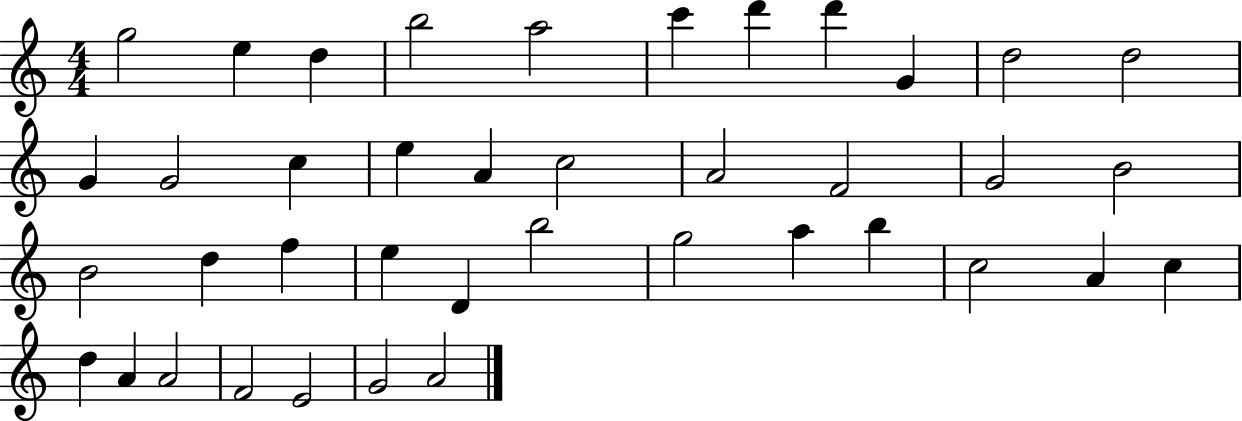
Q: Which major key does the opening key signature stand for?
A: C major